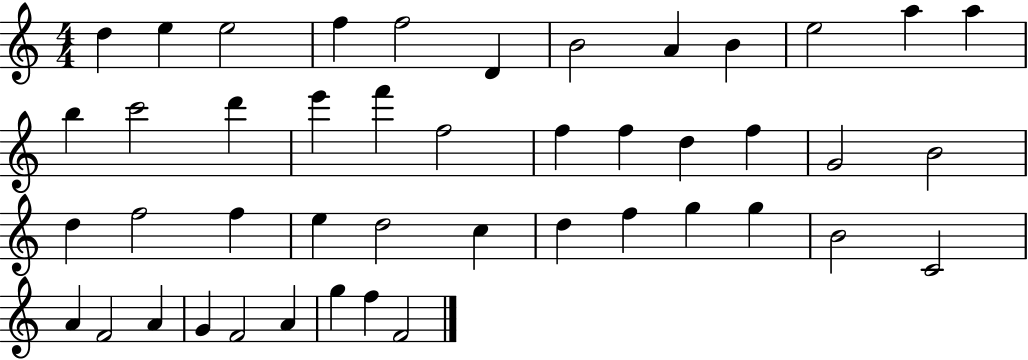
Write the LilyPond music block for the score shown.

{
  \clef treble
  \numericTimeSignature
  \time 4/4
  \key c \major
  d''4 e''4 e''2 | f''4 f''2 d'4 | b'2 a'4 b'4 | e''2 a''4 a''4 | \break b''4 c'''2 d'''4 | e'''4 f'''4 f''2 | f''4 f''4 d''4 f''4 | g'2 b'2 | \break d''4 f''2 f''4 | e''4 d''2 c''4 | d''4 f''4 g''4 g''4 | b'2 c'2 | \break a'4 f'2 a'4 | g'4 f'2 a'4 | g''4 f''4 f'2 | \bar "|."
}